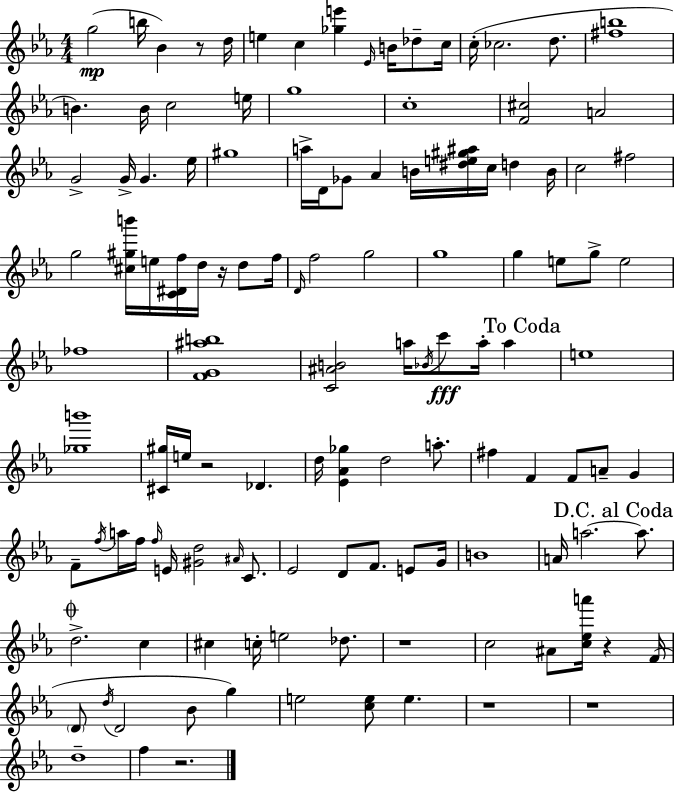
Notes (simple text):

G5/h B5/s Bb4/q R/e D5/s E5/q C5/q [Gb5,E6]/q {Eb4/s} B4/s Db5/e C5/s C5/s Cb5/h. D5/e. [F#5,B5]/w B4/q. B4/s C5/h E5/s G5/w C5/w [F4,C#5]/h A4/h G4/h G4/s G4/q. Eb5/s G#5/w A5/s D4/s Gb4/e Ab4/q B4/s [D#5,E5,G#5,A#5]/s C5/s D5/q B4/s C5/h F#5/h G5/h [C#5,G#5,B6]/s E5/s [C4,D#4,F5]/s D5/s R/s D5/e F5/s {D4/s} F5/h G5/h G5/w G5/q E5/e G5/e E5/h Fb5/w [F4,G4,A#5,B5]/w [C4,A#4,B4]/h A5/s {Bb4/s} C6/e A5/s A5/q E5/w [Gb5,B6]/w [C#4,G#5]/s E5/s R/h Db4/q. D5/s [Eb4,Ab4,Gb5]/q D5/h A5/e. F#5/q F4/q F4/e A4/e G4/q F4/e {F5/s} A5/s F5/s {F5/s} E4/s [G#4,D5]/h {A#4/s} C4/e. Eb4/h D4/e F4/e. E4/e G4/s B4/w A4/s A5/h. A5/e. D5/h. C5/q C#5/q C5/s E5/h Db5/e. R/w C5/h A#4/e [C5,Eb5,A6]/s R/q F4/s D4/e {D5/s} D4/h Bb4/e G5/q E5/h [C5,E5]/e E5/q. R/w R/w D5/w F5/q R/h.